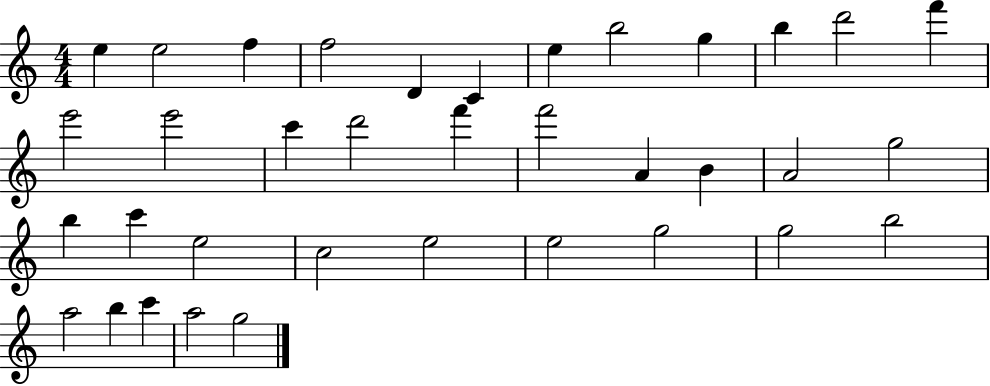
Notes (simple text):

E5/q E5/h F5/q F5/h D4/q C4/q E5/q B5/h G5/q B5/q D6/h F6/q E6/h E6/h C6/q D6/h F6/q F6/h A4/q B4/q A4/h G5/h B5/q C6/q E5/h C5/h E5/h E5/h G5/h G5/h B5/h A5/h B5/q C6/q A5/h G5/h